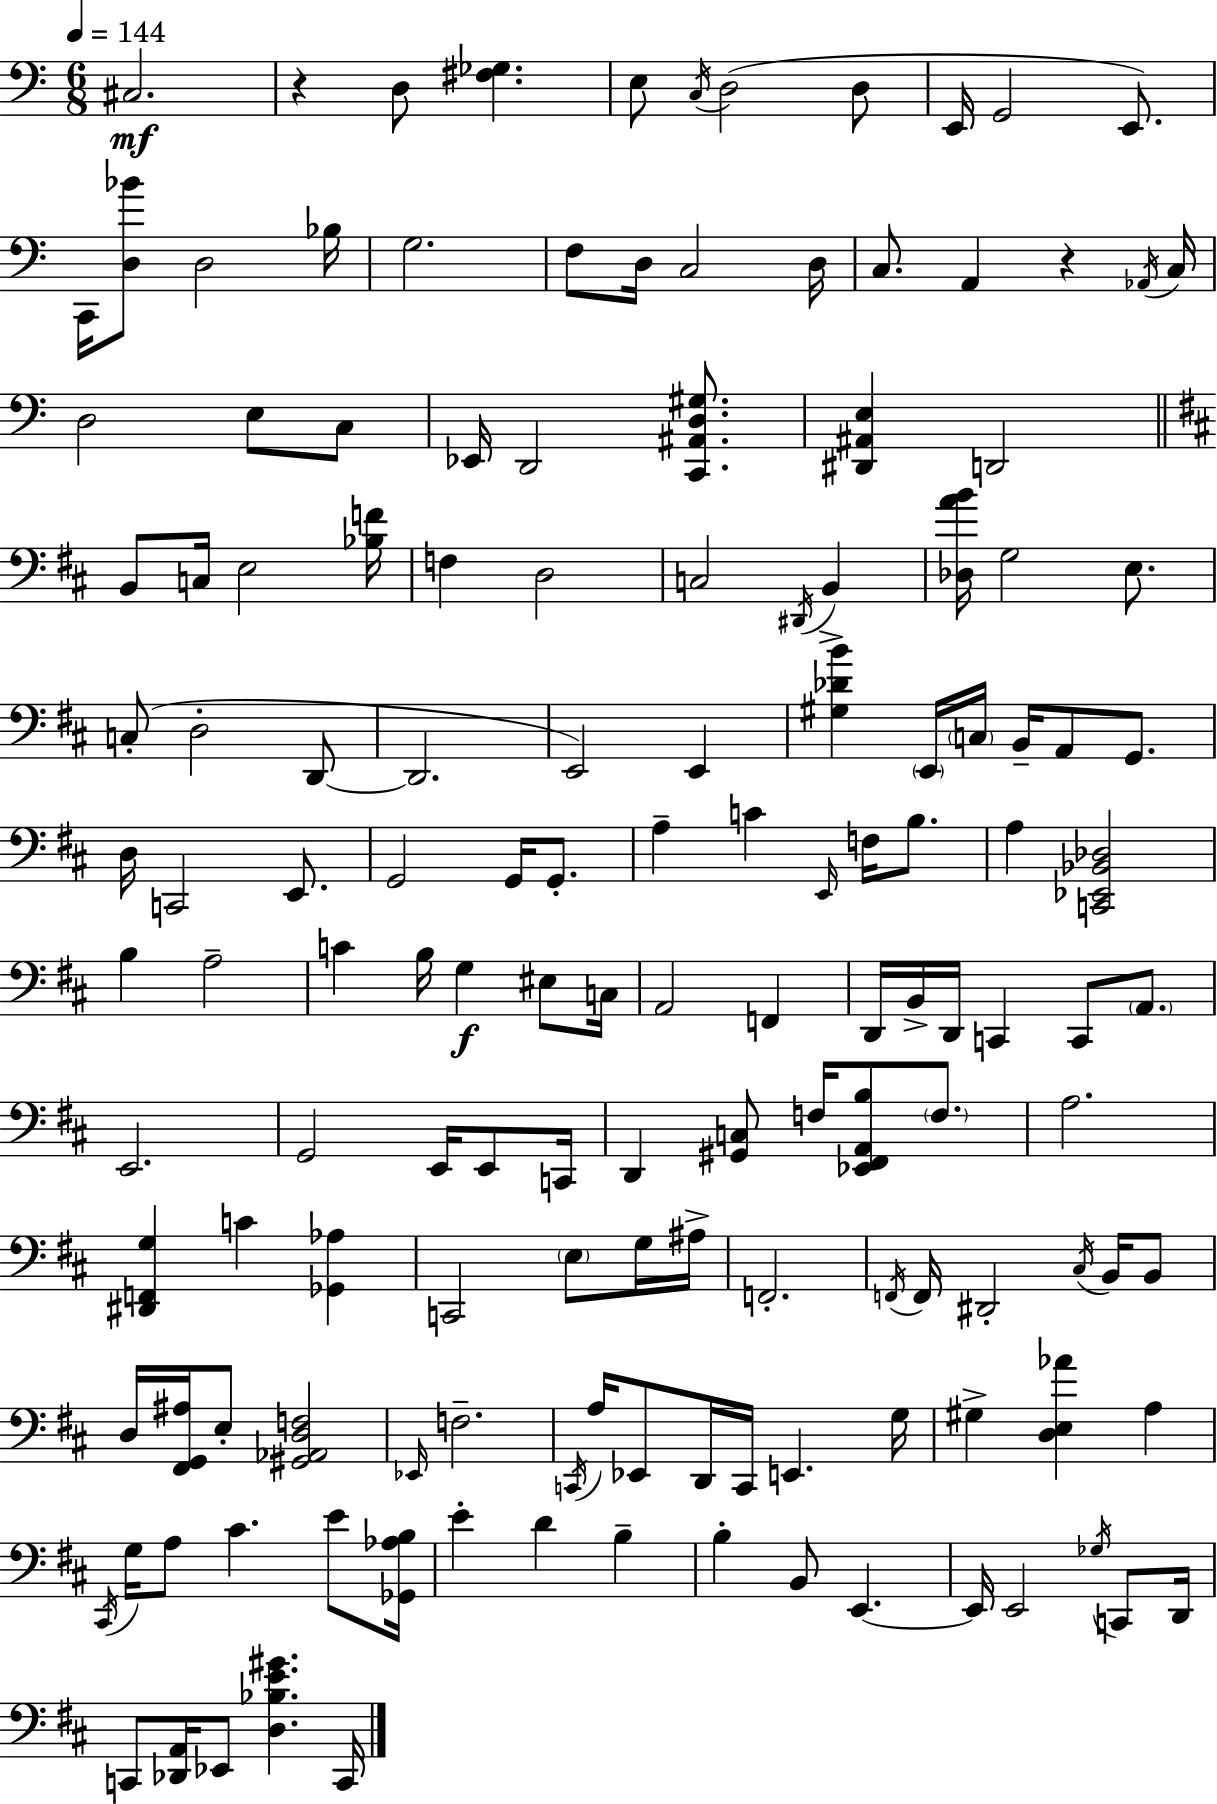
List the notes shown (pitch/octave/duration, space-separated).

C#3/h. R/q D3/e [F#3,Gb3]/q. E3/e {C3/s} D3/h D3/e E2/s G2/h E2/e. C2/s [D3,Bb4]/e D3/h Bb3/s G3/h. F3/e D3/s C3/h D3/s C3/e. A2/q R/q {Ab2/s} C3/s D3/h E3/e C3/e Eb2/s D2/h [C2,A#2,D3,G#3]/e. [D#2,A#2,E3]/q D2/h B2/e C3/s E3/h [Bb3,F4]/s F3/q D3/h C3/h {D#2/s} B2/q [Db3,A4,B4]/s G3/h E3/e. C3/e D3/h D2/e D2/h. E2/h E2/q [G#3,Db4,B4]/q E2/s C3/s B2/s A2/e G2/e. D3/s C2/h E2/e. G2/h G2/s G2/e. A3/q C4/q {E2/s} F3/s B3/e. A3/q [C2,Eb2,Bb2,Db3]/h B3/q A3/h C4/q B3/s G3/q E#3/e C3/s A2/h F2/q D2/s B2/s D2/s C2/q C2/e A2/e. E2/h. G2/h E2/s E2/e C2/s D2/q [G#2,C3]/e F3/s [Eb2,F#2,A2,B3]/e F3/e. A3/h. [D#2,F2,G3]/q C4/q [Gb2,Ab3]/q C2/h E3/e G3/s A#3/s F2/h. {F2/s} F2/s D#2/h {C#3/s} B2/s B2/e D3/s [F#2,G2,A#3]/s E3/e [G#2,Ab2,D3,F3]/h {Eb2/s} F3/h. {C2/s} A3/s Eb2/e D2/s C2/s E2/q. G3/s G#3/q [D3,E3,Ab4]/q A3/q {C#2/s} G3/s A3/e C#4/q. E4/e [Gb2,Ab3,B3]/s E4/q D4/q B3/q B3/q B2/e E2/q. E2/s E2/h {Gb3/s} C2/e D2/s C2/e [Db2,A2]/s Eb2/e [D3,Bb3,E4,G#4]/q. C2/s